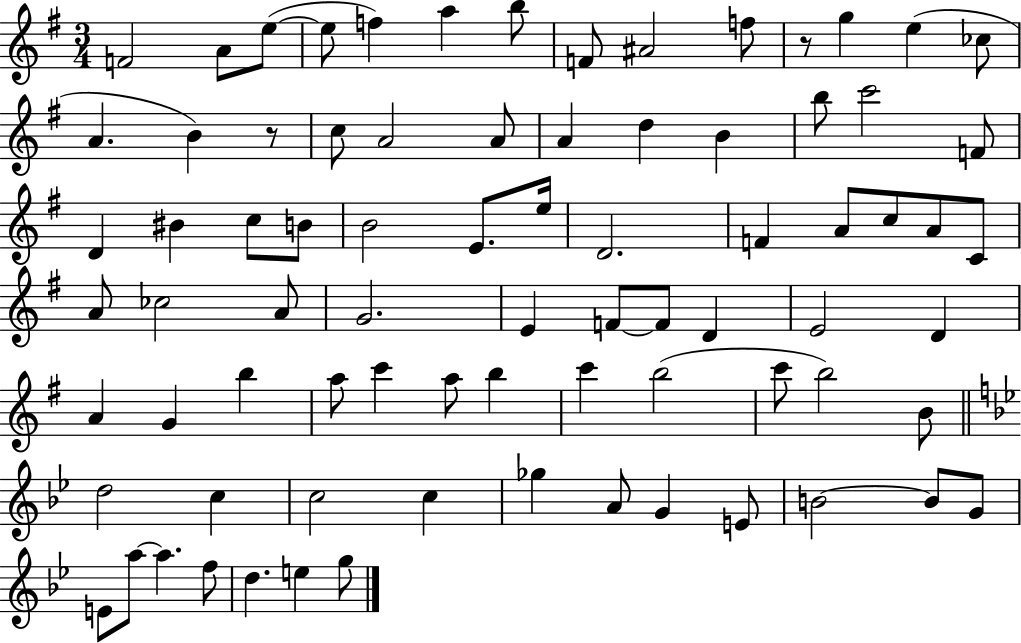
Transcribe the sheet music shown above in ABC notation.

X:1
T:
M:3/4
L:1/8
K:G
=F4 A (e- | e =f2) a2 b | =F ^A4 =f | z g2 (e2 _c |
A3 B2) z | c A4 A | A2 d2 B2 | b c'4 =F |
D2 ^B2 c =B | B4 E3/2 e/2 | D6 | =F2 A c A C |
A _c4 A | G6 | E2 =F- =F D2 | E4 D2 |
A2 G2 b2 | a c'2 a b2 | c'2 (b4 | c' b4) B ||
K:Gm
d4 c2 | c4 c2 | _g2 A =G2 =E | =B4- =B G |
=E a- a3 f | d3 =e2 g |]